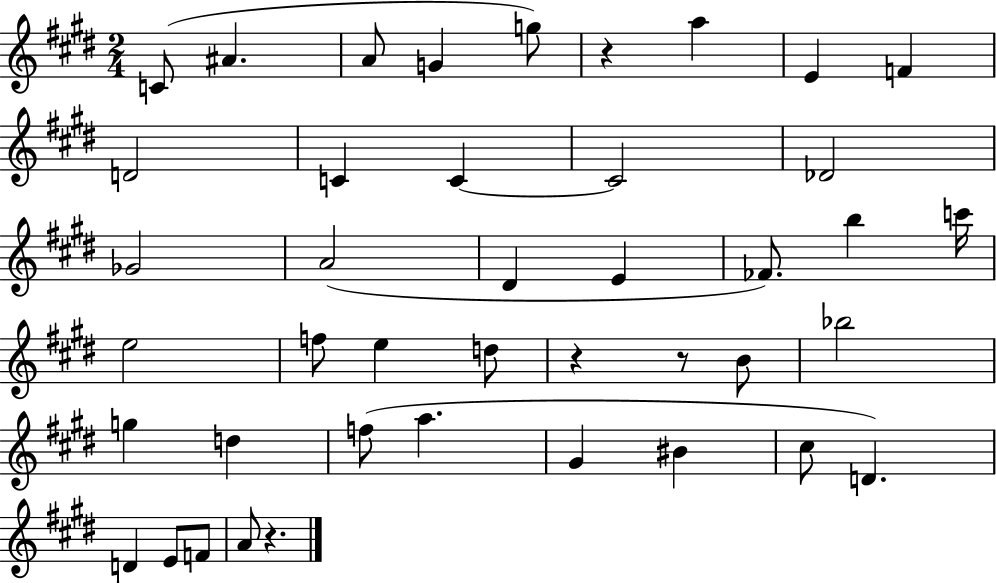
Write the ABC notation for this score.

X:1
T:
M:2/4
L:1/8
K:E
(=C ^A3 | A =G2 =g) | z2 a2 | E2 =F2 |
=D4 | =C2 =C2- | =C4 | _D4 |
_G4 | (A4 | D2 E2 | _F3/2) b2 =c'/2 |
e4 | =f e2 =d | z2 z B | _b4 |
=g2 =d2 | (=f a3 | G2 ^B2 | c =D3) |
=D2 E =F | A z3 |]